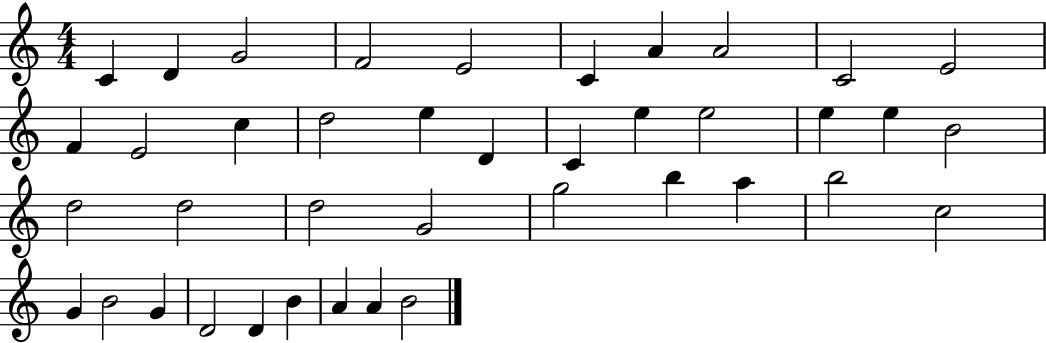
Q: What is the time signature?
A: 4/4